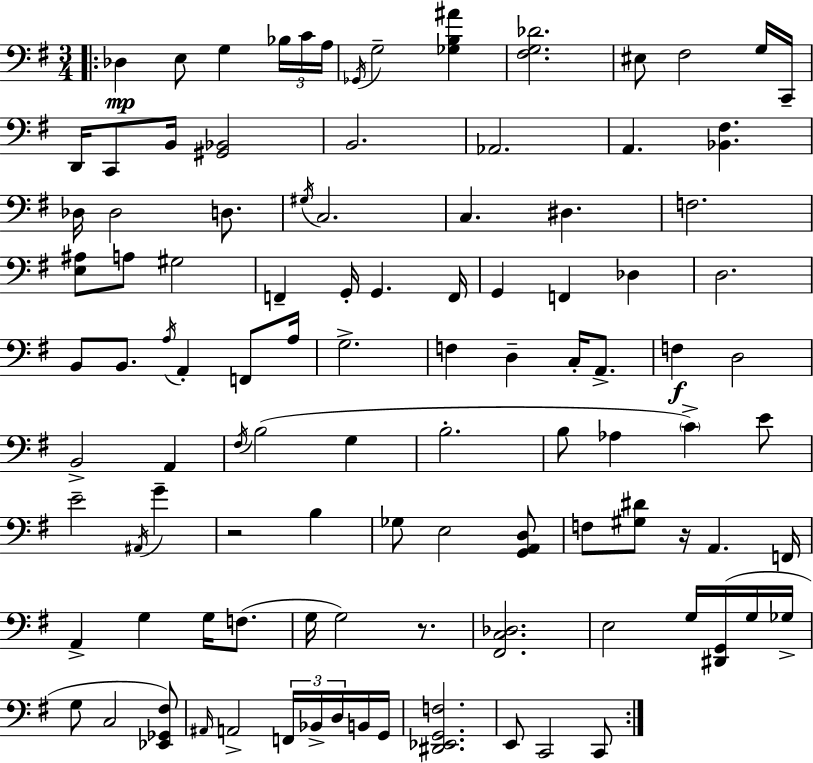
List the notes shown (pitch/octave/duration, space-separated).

Db3/q E3/e G3/q 3(Bb3/s C4/s A3/s) {Gb2/s} G3/h [Gb3,B3,A#4]/q [F#3,G3,Db4]/h. E#3/e F#3/h G3/s C2/s D2/s C2/e B2/s [G#2,Bb2]/h B2/h. Ab2/h. A2/q. [Bb2,F#3]/q. Db3/s Db3/h D3/e. {G#3/s} C3/h. C3/q. D#3/q. F3/h. [E3,A#3]/e A3/e G#3/h F2/q G2/s G2/q. F2/s G2/q F2/q Db3/q D3/h. B2/e B2/e. {A3/s} A2/q F2/e A3/s G3/h. F3/q D3/q C3/s A2/e. F3/q D3/h B2/h A2/q {F#3/s} B3/h G3/q B3/h. B3/e Ab3/q C4/q E4/e E4/h {A#2/s} G4/q R/h B3/q Gb3/e E3/h [G2,A2,D3]/e F3/e [G#3,D#4]/e R/s A2/q. F2/s A2/q G3/q G3/s F3/e. G3/s G3/h R/e. [F#2,C3,Db3]/h. E3/h G3/s [D#2,G2]/s G3/s Gb3/s G3/e C3/h [Eb2,Gb2,F#3]/e {A#2/s} A2/h 3(F2/s Bb2/s D3/s) B2/s G2/s [D#2,Eb2,G2,F3]/h. E2/e C2/h C2/e